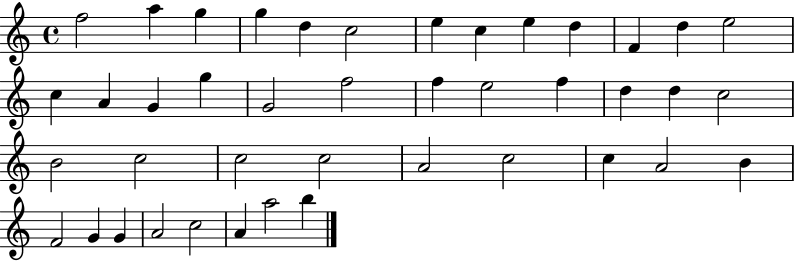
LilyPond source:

{
  \clef treble
  \time 4/4
  \defaultTimeSignature
  \key c \major
  f''2 a''4 g''4 | g''4 d''4 c''2 | e''4 c''4 e''4 d''4 | f'4 d''4 e''2 | \break c''4 a'4 g'4 g''4 | g'2 f''2 | f''4 e''2 f''4 | d''4 d''4 c''2 | \break b'2 c''2 | c''2 c''2 | a'2 c''2 | c''4 a'2 b'4 | \break f'2 g'4 g'4 | a'2 c''2 | a'4 a''2 b''4 | \bar "|."
}